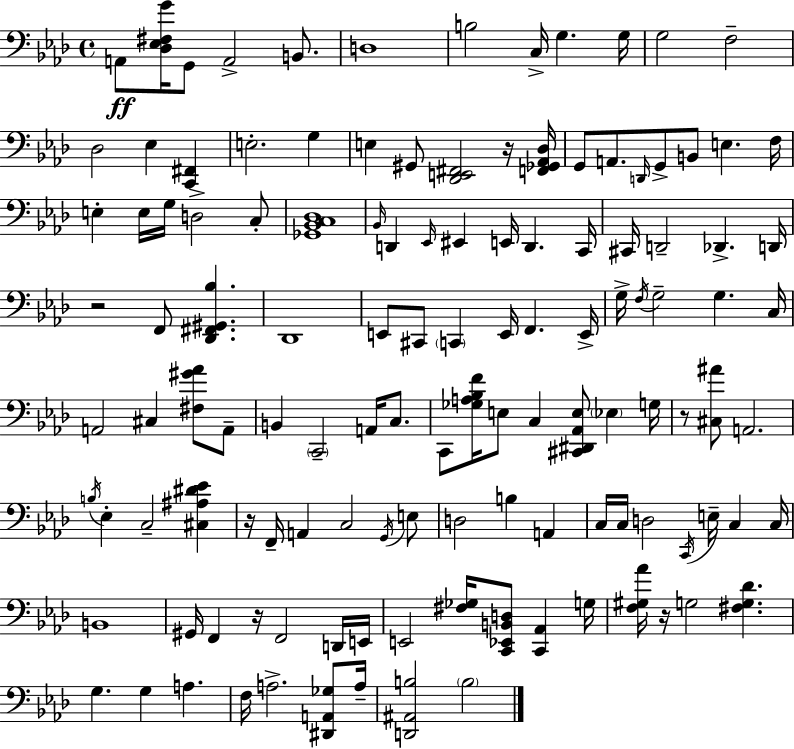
A2/e [Db3,Eb3,F#3,G4]/s G2/e A2/h B2/e. D3/w B3/h C3/s G3/q. G3/s G3/h F3/h Db3/h Eb3/q [C2,F#2]/q E3/h. G3/q E3/q G#2/e [Db2,E2,F#2]/h R/s [F2,Gb2,Ab2,Db3]/s G2/e A2/e. {D2/s} G2/e B2/e E3/q. F3/s E3/q E3/s G3/s D3/h C3/e [Gb2,Bb2,C3,Db3]/w {Bb2/s} D2/q {Eb2/s} E#2/q E2/s D2/q. C2/s C#2/s D2/h Db2/q. D2/s R/h F2/e [Db2,F#2,G#2,Bb3]/q. Db2/w E2/e C#2/e C2/q E2/s F2/q. E2/s G3/s {F3/s} G3/h G3/q. C3/s A2/h C#3/q [F#3,G#4,Ab4]/e A2/e B2/q C2/h A2/s C3/e. C2/e [Gb3,A3,Bb3,F4]/s E3/e C3/q [C#2,D#2,Ab2,E3]/e Eb3/q G3/s R/e [C#3,A#4]/e A2/h. {B3/s} Eb3/q C3/h [C#3,A#3,D#4,Eb4]/q R/s F2/s A2/q C3/h {G2/s} E3/e D3/h B3/q A2/q C3/s C3/s D3/h {C2/s} E3/s C3/q C3/s B2/w G#2/s F2/q R/s F2/h D2/s E2/s E2/h [F#3,Gb3]/s [C2,Eb2,B2,D3]/e [C2,Ab2]/q G3/s [F3,G#3,Ab4]/s R/s G3/h [F#3,G3,Db4]/q. G3/q. G3/q A3/q. F3/s A3/h. [D#2,A2,Gb3]/e A3/s [D2,A#2,B3]/h B3/h